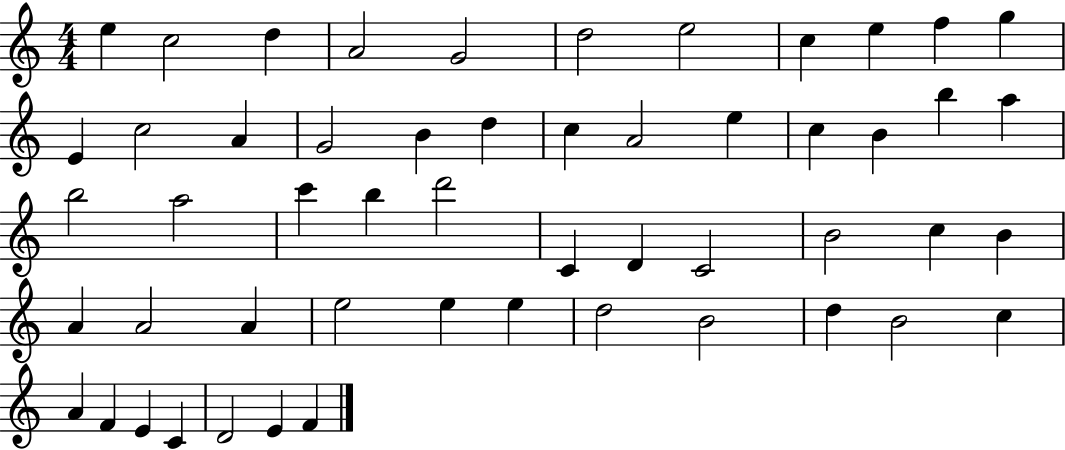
X:1
T:
M:4/4
L:1/8
K:C
e2 c4 d2 | A4 G4 | d4 e4 | c2 e2 f2 g2 |
E2 c4 A2 | G4 B2 d2 | c2 A4 e2 | c2 B2 b2 a2 |
b4 a4 | c'2 b2 d'4 | C2 D2 C4 | B4 c2 B2 |
A2 A4 A2 | e4 e2 e2 | d4 B4 | d2 B4 c2 |
A2 F2 E2 C2 | D4 E2 F2 |]